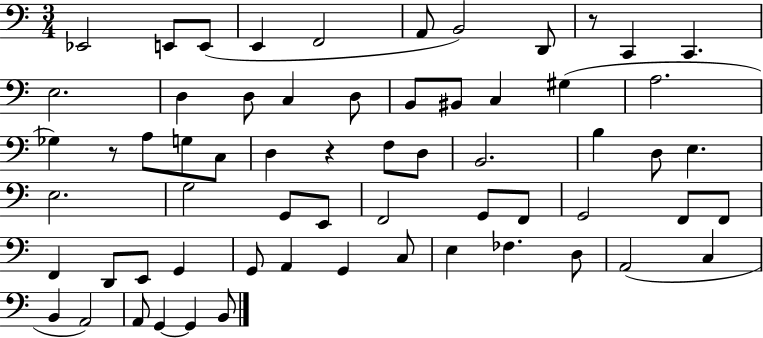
X:1
T:
M:3/4
L:1/8
K:C clef=bass
_E,,4 =E,, (=E,, | E,,2 F,,4 | A,, B,,4) D,, | z C,,2 C,,3 |
E,6 | D,2 D, C,2 D, | B,, ^B,, C,2 (^G,2 | A,6 |
_G,2) z A, =G, C, | D,2 z2 F, D, | B,,6 | B,2 D, E,3 |
E,6 | G,4 G,, E,, | F,,4 G,, F,, | G,,4 F,, F,, |
F,,2 D,, E,, G,,2 | G,, A,,2 G,,2 C, | E,2 _F,3 D, | (A,,4 C,2 |
B,,2 A,,4) | A,, G,,2- G,,2 B,, |]